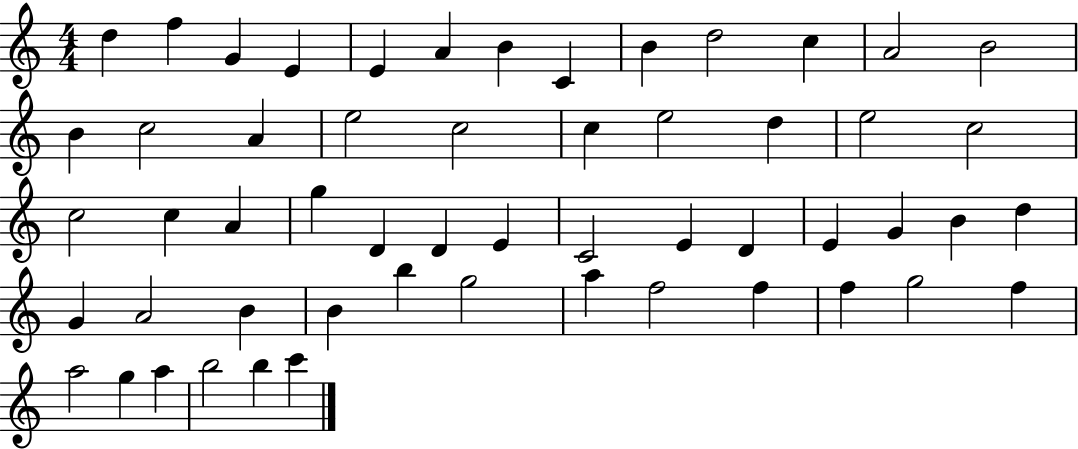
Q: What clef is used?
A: treble